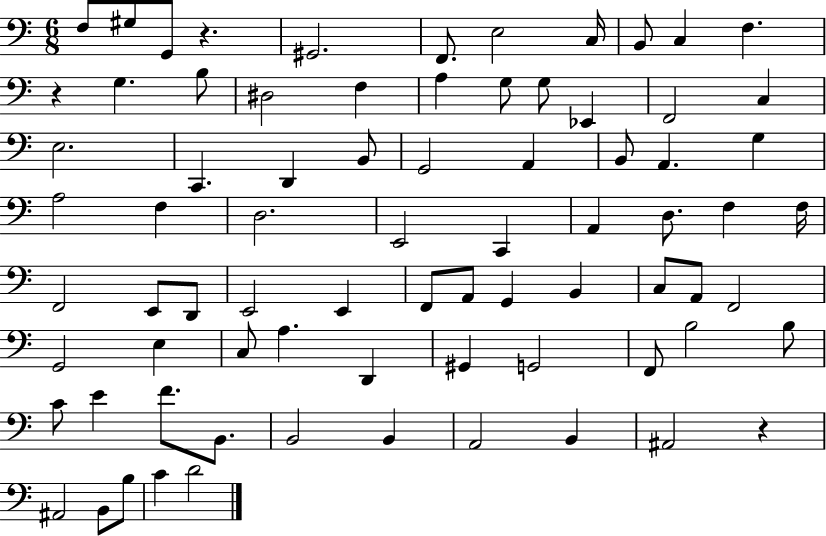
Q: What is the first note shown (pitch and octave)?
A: F3